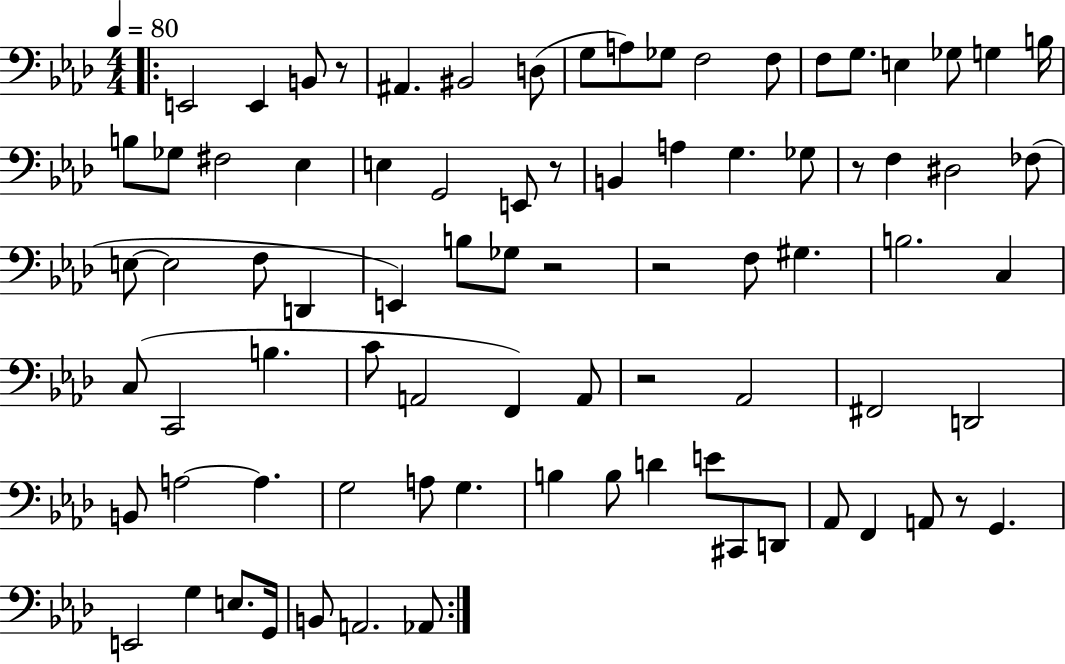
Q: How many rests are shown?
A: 7